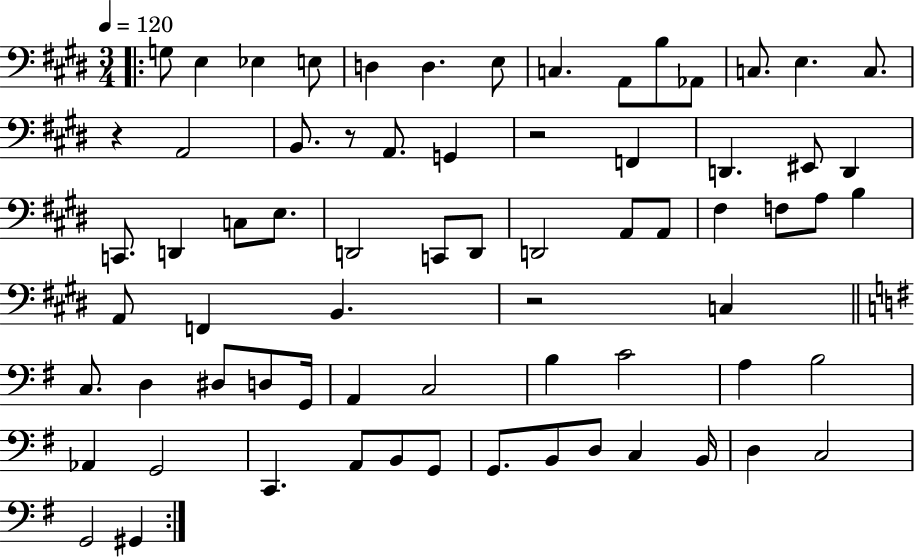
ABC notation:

X:1
T:
M:3/4
L:1/8
Q:1/4=120
K:E clef=bass
|: =G, E,2 _E,2 =E, | =D,2 =D,3 E, | =C,3 A,, B, _A,, | =C,3/2 E,3 =C,3/2 |
z2 A,,4 | B,,3/2 z A,,3/2 =G,,2 | z4 =F,,2 | =D,,3 ^E,, =D,,2 |
=C,,3/2 =D,,2 =C, E,3/2 | =D,,4 =C,, =D,, | =D,,4 A,, A,, | F,2 =F, A, B,2 |
A,, =F,,2 B,,3 | z4 =C,2 ||
K:Em clef=bass
C,3/2 D,2 ^D, =D, G,,/2 | A,,2 C,4 | B,2 C4 | A,2 B,4 |
_A,,2 G,,4 | C,,3 A,, B,, G,, | G,,3/2 B,, D, C,2 B,,/2 | D,2 C,4 |
G,,4 ^G,,2 :|